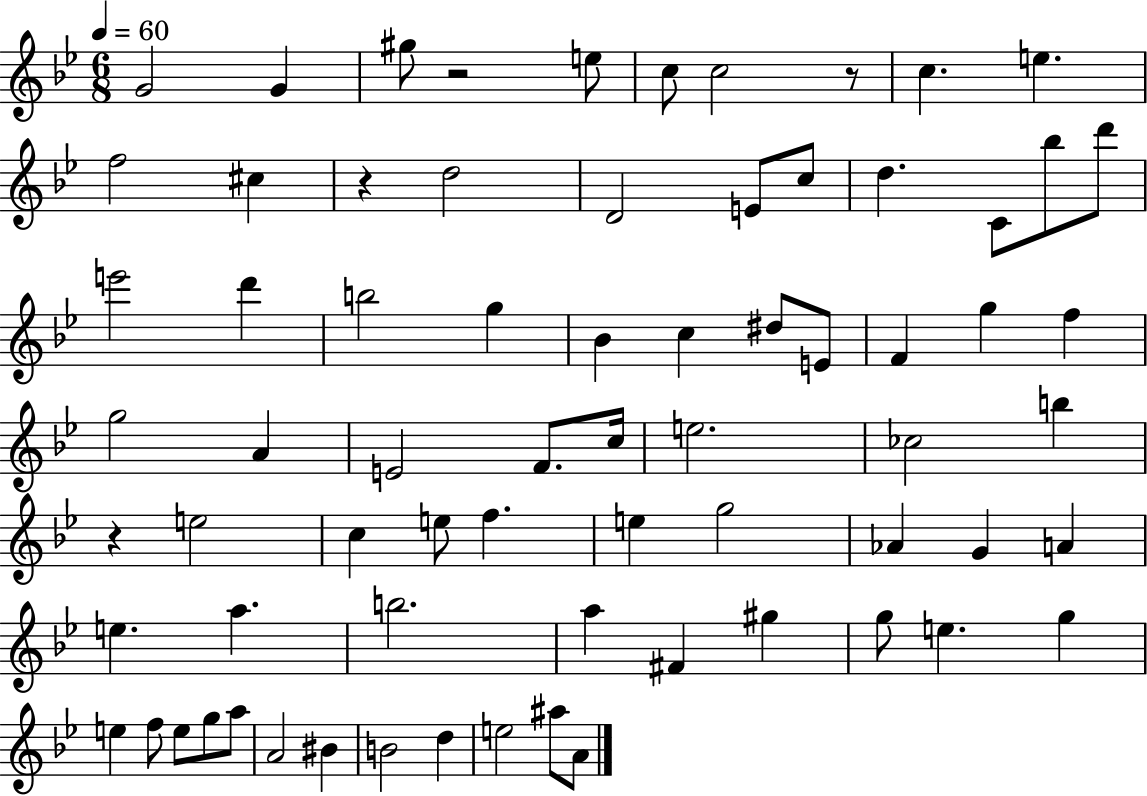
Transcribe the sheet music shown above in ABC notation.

X:1
T:
M:6/8
L:1/8
Q:1/4=60
K:Bb
G4 G2 | ^g z4 =e | c c4 z | c3 =e3 |
f4 ^c2 | z2 d4 | D4 =E c | d3 C b d' |
=e'4 d'2 | =b4 g2 | B2 c2 ^d =E | F2 g2 f2 |
g4 A2 | =E4 F3/2 c/2 | =e6 | _c4 =b2 |
z2 =e4 | c2 =e f3 | =e2 g4 | _A2 G2 =A2 |
=e3 a3 | =b6 | a2 ^F2 ^g2 | g =e3 g2 |
=e2 f =e g a | A4 ^B2 | =B4 d2 | =e4 ^a =A |]